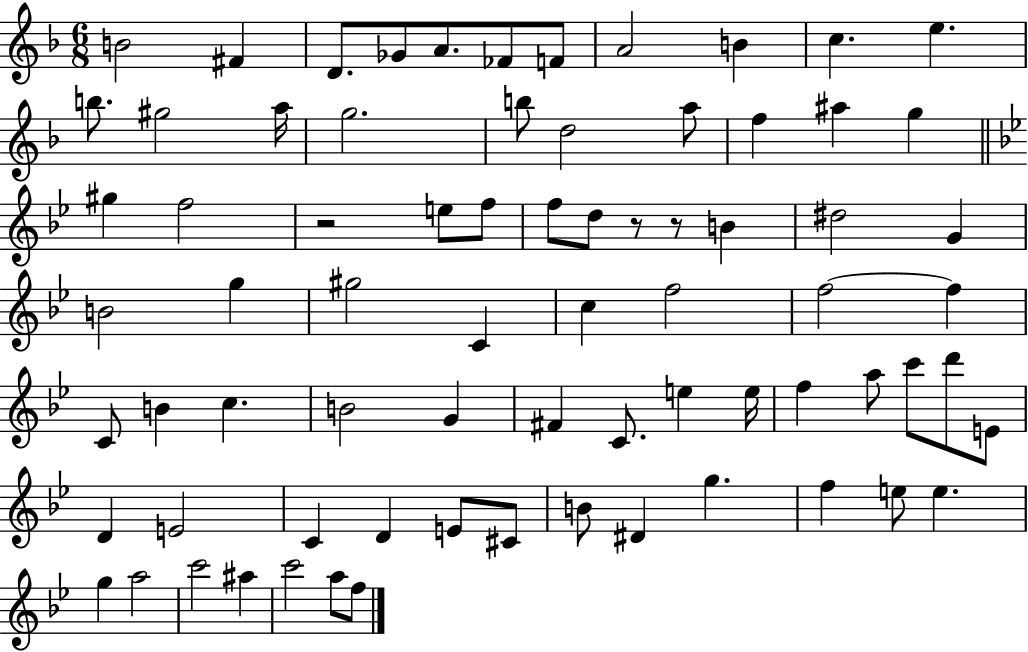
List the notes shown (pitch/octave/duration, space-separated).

B4/h F#4/q D4/e. Gb4/e A4/e. Fb4/e F4/e A4/h B4/q C5/q. E5/q. B5/e. G#5/h A5/s G5/h. B5/e D5/h A5/e F5/q A#5/q G5/q G#5/q F5/h R/h E5/e F5/e F5/e D5/e R/e R/e B4/q D#5/h G4/q B4/h G5/q G#5/h C4/q C5/q F5/h F5/h F5/q C4/e B4/q C5/q. B4/h G4/q F#4/q C4/e. E5/q E5/s F5/q A5/e C6/e D6/e E4/e D4/q E4/h C4/q D4/q E4/e C#4/e B4/e D#4/q G5/q. F5/q E5/e E5/q. G5/q A5/h C6/h A#5/q C6/h A5/e F5/e